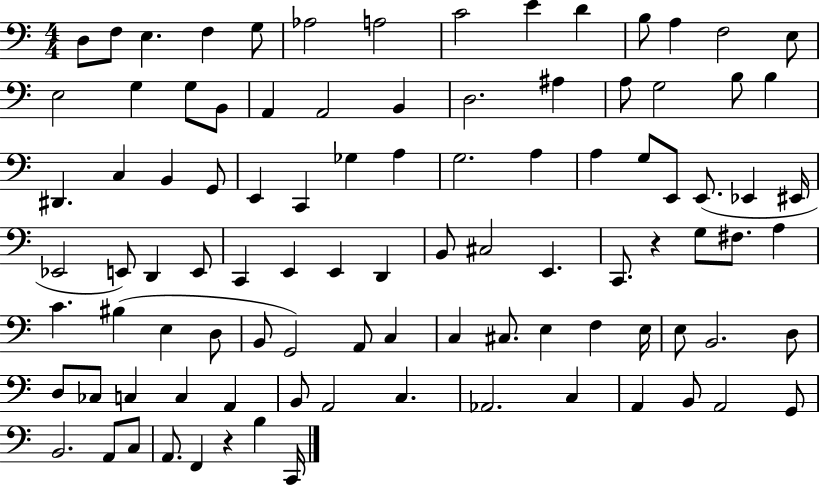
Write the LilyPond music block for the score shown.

{
  \clef bass
  \numericTimeSignature
  \time 4/4
  \key c \major
  d8 f8 e4. f4 g8 | aes2 a2 | c'2 e'4 d'4 | b8 a4 f2 e8 | \break e2 g4 g8 b,8 | a,4 a,2 b,4 | d2. ais4 | a8 g2 b8 b4 | \break dis,4. c4 b,4 g,8 | e,4 c,4 ges4 a4 | g2. a4 | a4 g8 e,8 e,8.( ees,4 eis,16 | \break ees,2 e,8) d,4 e,8 | c,4 e,4 e,4 d,4 | b,8 cis2 e,4. | c,8. r4 g8 fis8. a4 | \break c'4. bis4( e4 d8 | b,8 g,2) a,8 c4 | c4 cis8. e4 f4 e16 | e8 b,2. d8 | \break d8 ces8 c4 c4 a,4 | b,8 a,2 c4. | aes,2. c4 | a,4 b,8 a,2 g,8 | \break b,2. a,8 c8 | a,8. f,4 r4 b4 c,16 | \bar "|."
}